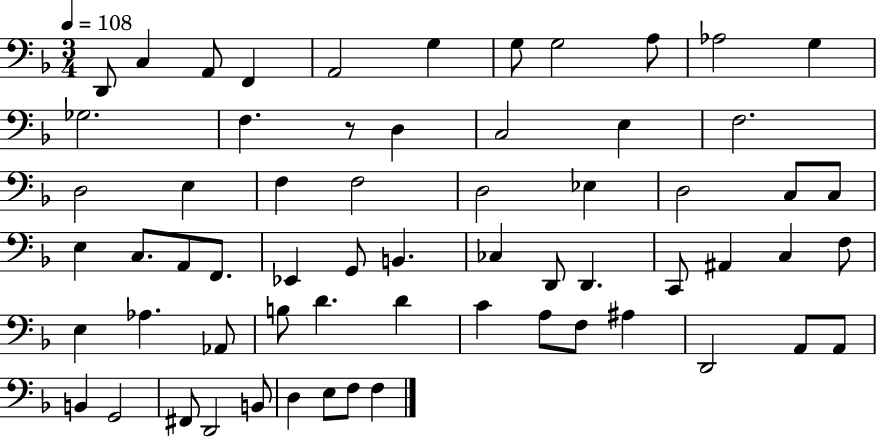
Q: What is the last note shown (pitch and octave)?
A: F3